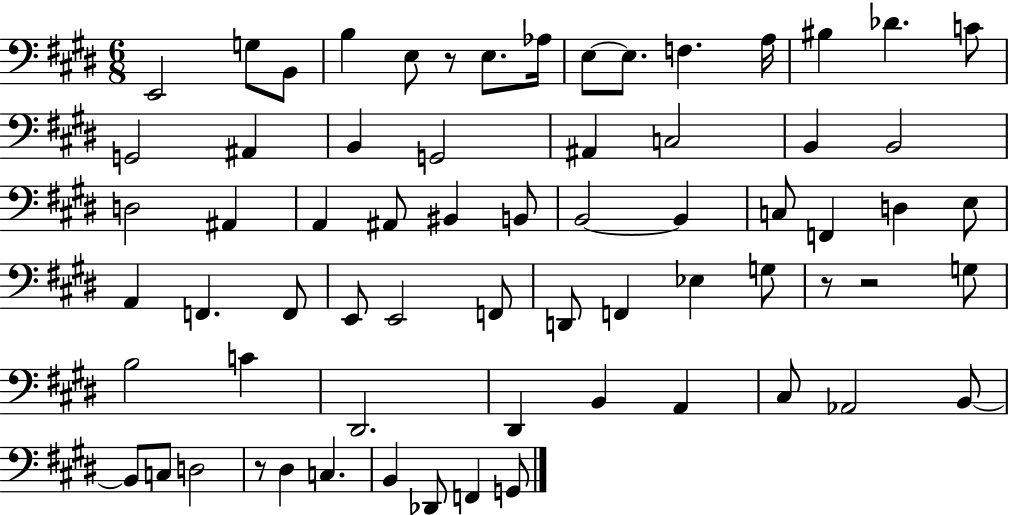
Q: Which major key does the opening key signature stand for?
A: E major